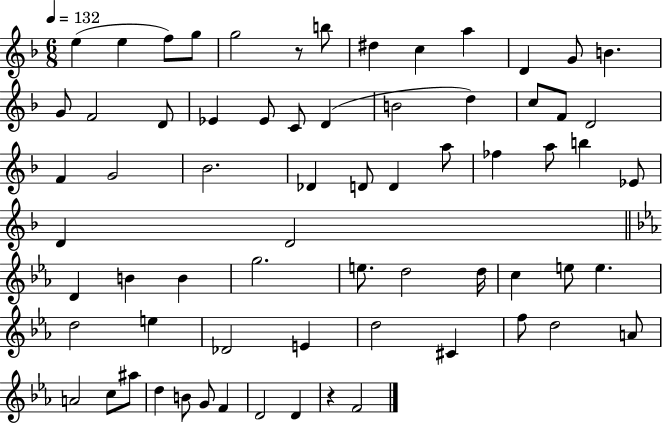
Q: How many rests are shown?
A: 2